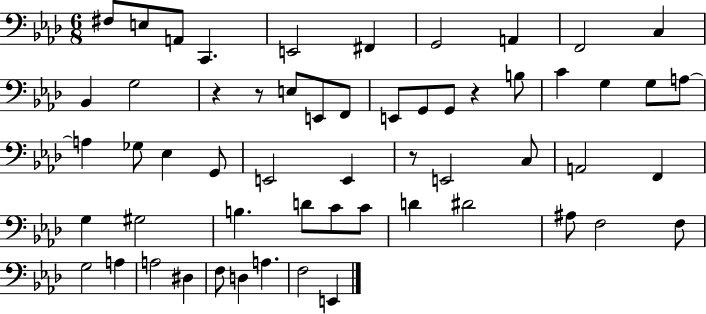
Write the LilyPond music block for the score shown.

{
  \clef bass
  \numericTimeSignature
  \time 6/8
  \key aes \major
  fis8 e8 a,8 c,4. | e,2 fis,4 | g,2 a,4 | f,2 c4 | \break bes,4 g2 | r4 r8 e8 e,8 f,8 | e,8 g,8 g,8 r4 b8 | c'4 g4 g8 a8~ | \break a4 ges8 ees4 g,8 | e,2 e,4 | r8 e,2 c8 | a,2 f,4 | \break g4 gis2 | b4. d'8 c'8 c'8 | d'4 dis'2 | ais8 f2 f8 | \break g2 a4 | a2 dis4 | f8 d4 a4. | f2 e,4 | \break \bar "|."
}